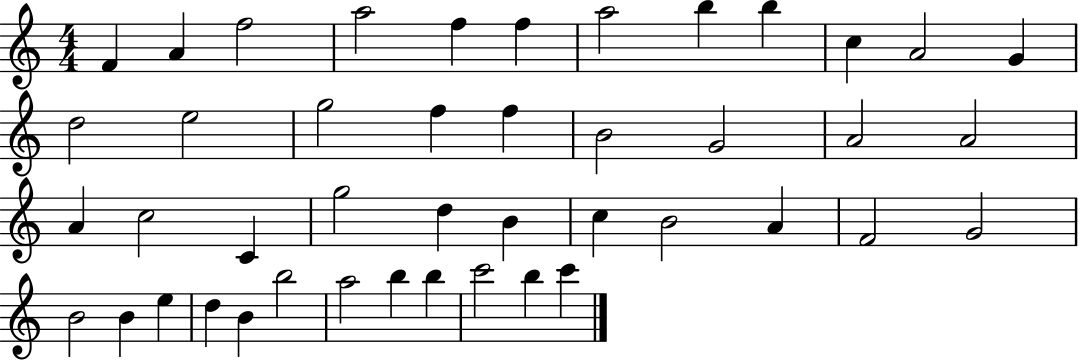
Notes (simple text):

F4/q A4/q F5/h A5/h F5/q F5/q A5/h B5/q B5/q C5/q A4/h G4/q D5/h E5/h G5/h F5/q F5/q B4/h G4/h A4/h A4/h A4/q C5/h C4/q G5/h D5/q B4/q C5/q B4/h A4/q F4/h G4/h B4/h B4/q E5/q D5/q B4/q B5/h A5/h B5/q B5/q C6/h B5/q C6/q